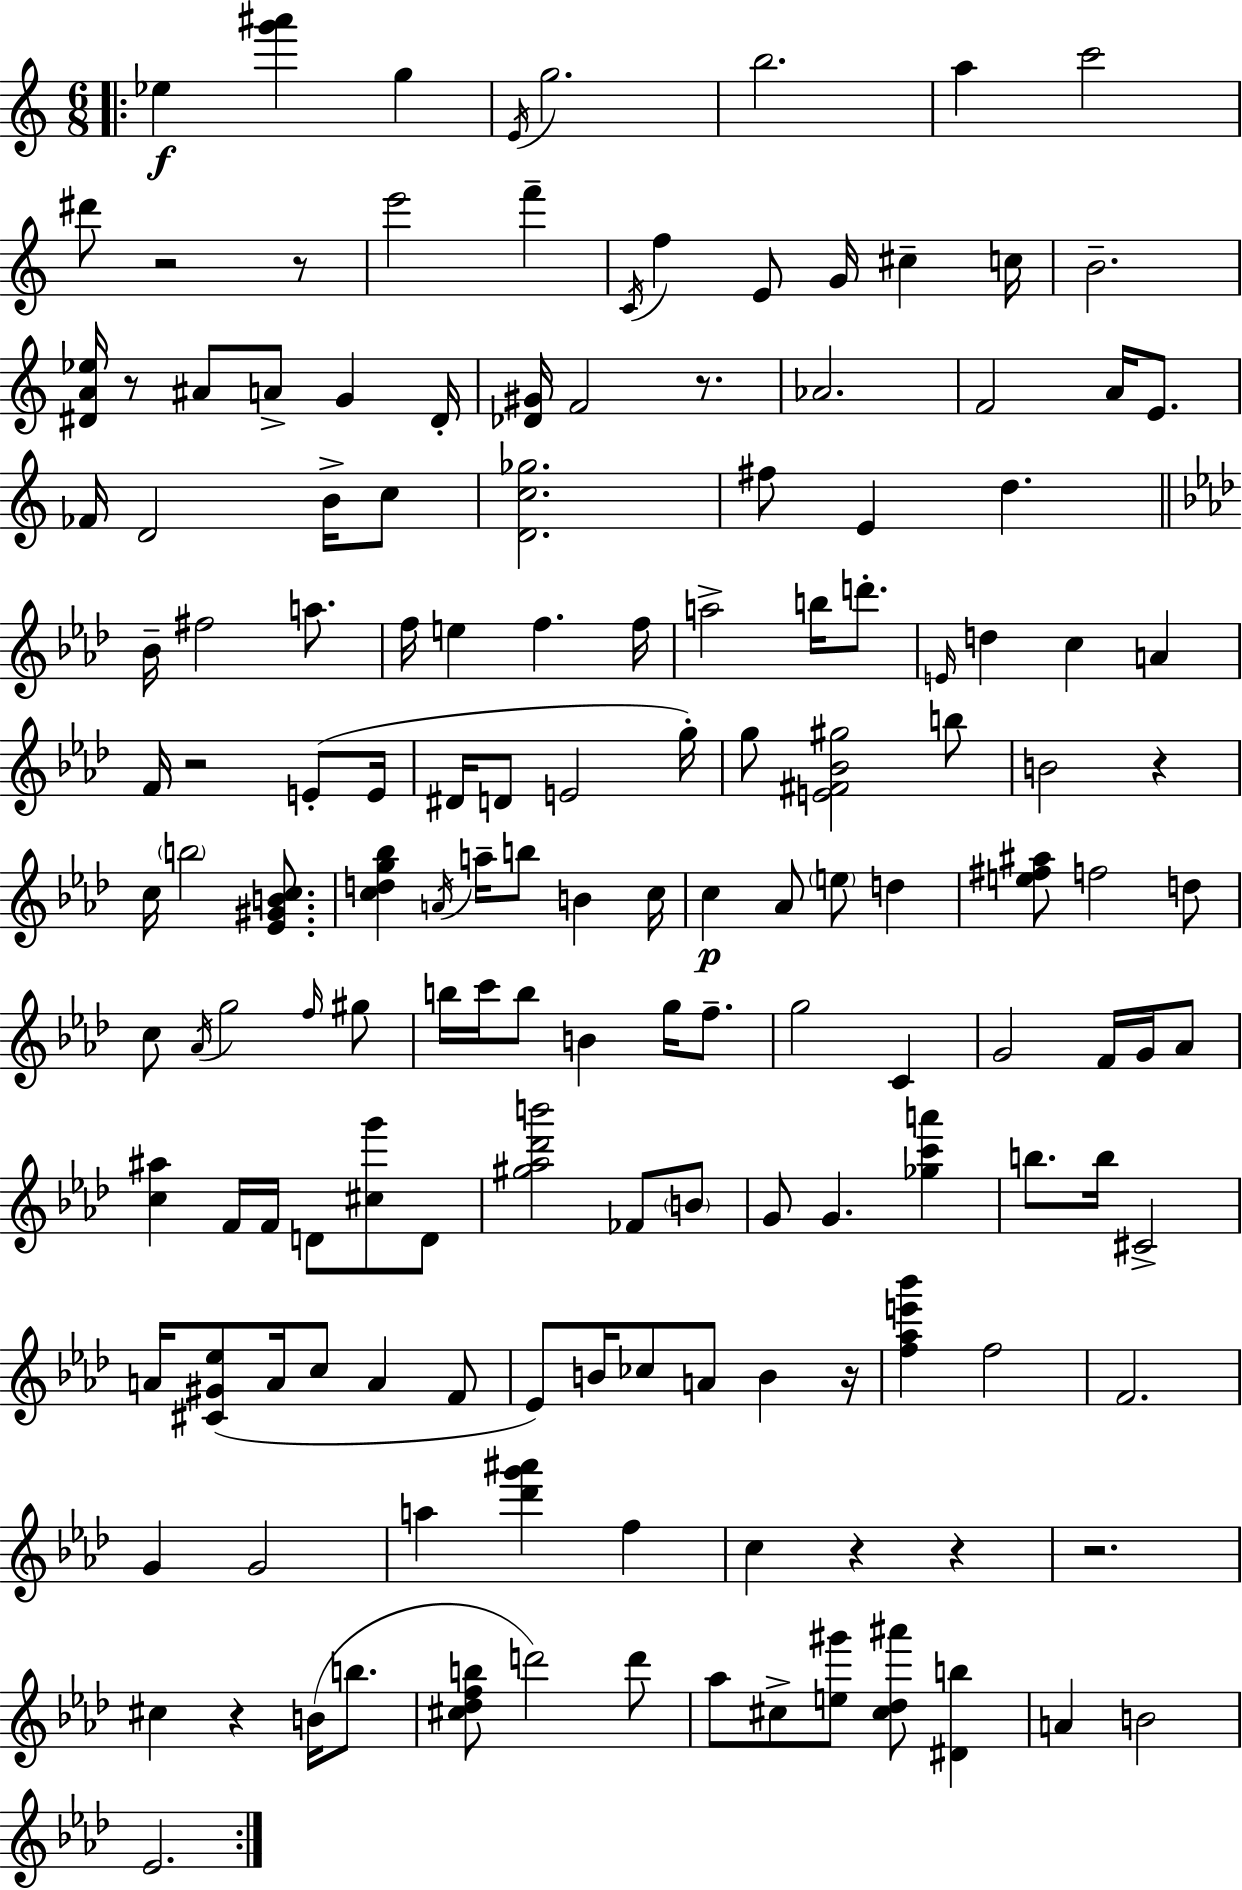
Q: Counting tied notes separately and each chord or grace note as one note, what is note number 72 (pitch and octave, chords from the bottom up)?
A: C5